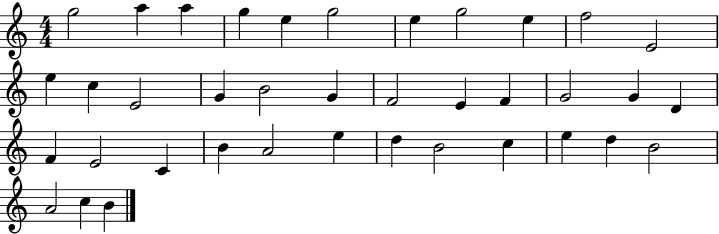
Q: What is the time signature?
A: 4/4